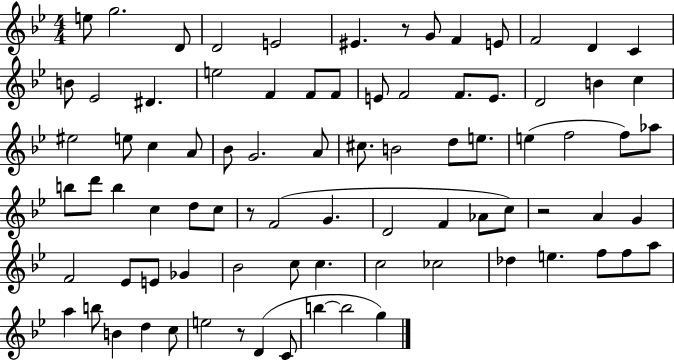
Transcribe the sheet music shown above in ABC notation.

X:1
T:
M:4/4
L:1/8
K:Bb
=e g6 D | D4 =E4 | ^E3 z G F2 =E | F4 D2 C2 |
=B E4 ^D3 | =e4 F2 F F | =E F4 F3/2 =E3/2 | D4 =B2 c2 |
^e4 =e c2 A | B G6 A | ^c3/2 =B4 d =e3/2 | (=e2 f4 f) _a |
=b d' =b2 c2 d c | z (F4 G3 | D4 F2 _A c) | z4 A2 G2 |
F4 E =E _G2 | B4 c c3 | c4 _c4 | _d2 =e3 f f a |
a2 =b =B2 d2 c | =e4 z (D2 C | =b2- =b4 g2) |]